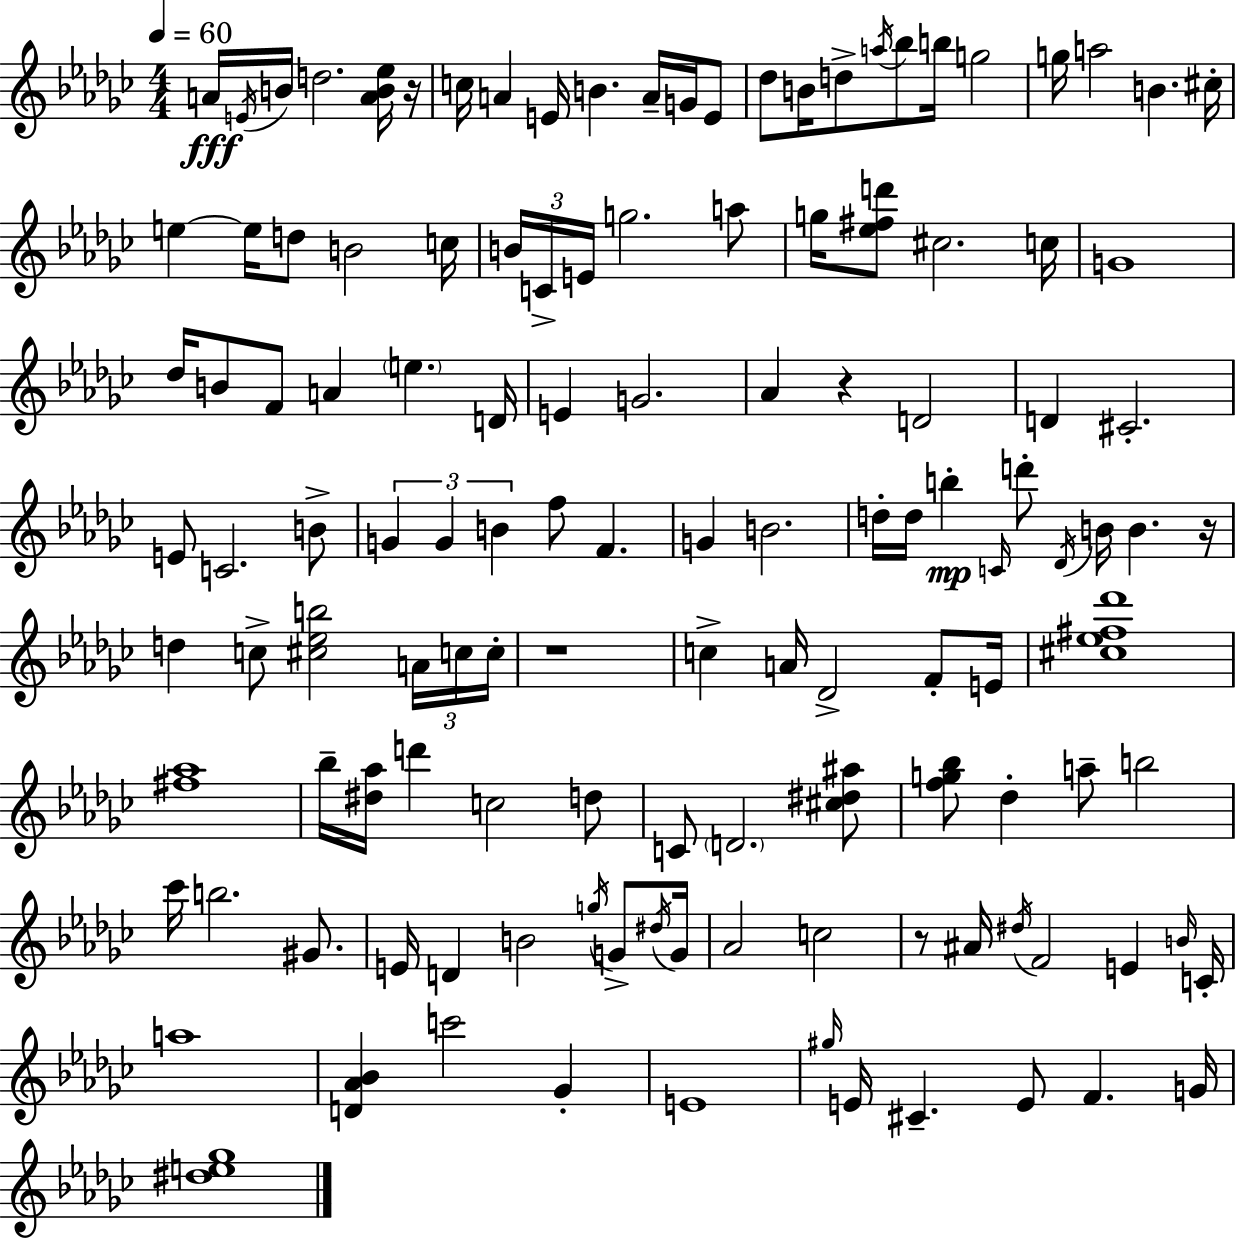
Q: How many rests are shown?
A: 5